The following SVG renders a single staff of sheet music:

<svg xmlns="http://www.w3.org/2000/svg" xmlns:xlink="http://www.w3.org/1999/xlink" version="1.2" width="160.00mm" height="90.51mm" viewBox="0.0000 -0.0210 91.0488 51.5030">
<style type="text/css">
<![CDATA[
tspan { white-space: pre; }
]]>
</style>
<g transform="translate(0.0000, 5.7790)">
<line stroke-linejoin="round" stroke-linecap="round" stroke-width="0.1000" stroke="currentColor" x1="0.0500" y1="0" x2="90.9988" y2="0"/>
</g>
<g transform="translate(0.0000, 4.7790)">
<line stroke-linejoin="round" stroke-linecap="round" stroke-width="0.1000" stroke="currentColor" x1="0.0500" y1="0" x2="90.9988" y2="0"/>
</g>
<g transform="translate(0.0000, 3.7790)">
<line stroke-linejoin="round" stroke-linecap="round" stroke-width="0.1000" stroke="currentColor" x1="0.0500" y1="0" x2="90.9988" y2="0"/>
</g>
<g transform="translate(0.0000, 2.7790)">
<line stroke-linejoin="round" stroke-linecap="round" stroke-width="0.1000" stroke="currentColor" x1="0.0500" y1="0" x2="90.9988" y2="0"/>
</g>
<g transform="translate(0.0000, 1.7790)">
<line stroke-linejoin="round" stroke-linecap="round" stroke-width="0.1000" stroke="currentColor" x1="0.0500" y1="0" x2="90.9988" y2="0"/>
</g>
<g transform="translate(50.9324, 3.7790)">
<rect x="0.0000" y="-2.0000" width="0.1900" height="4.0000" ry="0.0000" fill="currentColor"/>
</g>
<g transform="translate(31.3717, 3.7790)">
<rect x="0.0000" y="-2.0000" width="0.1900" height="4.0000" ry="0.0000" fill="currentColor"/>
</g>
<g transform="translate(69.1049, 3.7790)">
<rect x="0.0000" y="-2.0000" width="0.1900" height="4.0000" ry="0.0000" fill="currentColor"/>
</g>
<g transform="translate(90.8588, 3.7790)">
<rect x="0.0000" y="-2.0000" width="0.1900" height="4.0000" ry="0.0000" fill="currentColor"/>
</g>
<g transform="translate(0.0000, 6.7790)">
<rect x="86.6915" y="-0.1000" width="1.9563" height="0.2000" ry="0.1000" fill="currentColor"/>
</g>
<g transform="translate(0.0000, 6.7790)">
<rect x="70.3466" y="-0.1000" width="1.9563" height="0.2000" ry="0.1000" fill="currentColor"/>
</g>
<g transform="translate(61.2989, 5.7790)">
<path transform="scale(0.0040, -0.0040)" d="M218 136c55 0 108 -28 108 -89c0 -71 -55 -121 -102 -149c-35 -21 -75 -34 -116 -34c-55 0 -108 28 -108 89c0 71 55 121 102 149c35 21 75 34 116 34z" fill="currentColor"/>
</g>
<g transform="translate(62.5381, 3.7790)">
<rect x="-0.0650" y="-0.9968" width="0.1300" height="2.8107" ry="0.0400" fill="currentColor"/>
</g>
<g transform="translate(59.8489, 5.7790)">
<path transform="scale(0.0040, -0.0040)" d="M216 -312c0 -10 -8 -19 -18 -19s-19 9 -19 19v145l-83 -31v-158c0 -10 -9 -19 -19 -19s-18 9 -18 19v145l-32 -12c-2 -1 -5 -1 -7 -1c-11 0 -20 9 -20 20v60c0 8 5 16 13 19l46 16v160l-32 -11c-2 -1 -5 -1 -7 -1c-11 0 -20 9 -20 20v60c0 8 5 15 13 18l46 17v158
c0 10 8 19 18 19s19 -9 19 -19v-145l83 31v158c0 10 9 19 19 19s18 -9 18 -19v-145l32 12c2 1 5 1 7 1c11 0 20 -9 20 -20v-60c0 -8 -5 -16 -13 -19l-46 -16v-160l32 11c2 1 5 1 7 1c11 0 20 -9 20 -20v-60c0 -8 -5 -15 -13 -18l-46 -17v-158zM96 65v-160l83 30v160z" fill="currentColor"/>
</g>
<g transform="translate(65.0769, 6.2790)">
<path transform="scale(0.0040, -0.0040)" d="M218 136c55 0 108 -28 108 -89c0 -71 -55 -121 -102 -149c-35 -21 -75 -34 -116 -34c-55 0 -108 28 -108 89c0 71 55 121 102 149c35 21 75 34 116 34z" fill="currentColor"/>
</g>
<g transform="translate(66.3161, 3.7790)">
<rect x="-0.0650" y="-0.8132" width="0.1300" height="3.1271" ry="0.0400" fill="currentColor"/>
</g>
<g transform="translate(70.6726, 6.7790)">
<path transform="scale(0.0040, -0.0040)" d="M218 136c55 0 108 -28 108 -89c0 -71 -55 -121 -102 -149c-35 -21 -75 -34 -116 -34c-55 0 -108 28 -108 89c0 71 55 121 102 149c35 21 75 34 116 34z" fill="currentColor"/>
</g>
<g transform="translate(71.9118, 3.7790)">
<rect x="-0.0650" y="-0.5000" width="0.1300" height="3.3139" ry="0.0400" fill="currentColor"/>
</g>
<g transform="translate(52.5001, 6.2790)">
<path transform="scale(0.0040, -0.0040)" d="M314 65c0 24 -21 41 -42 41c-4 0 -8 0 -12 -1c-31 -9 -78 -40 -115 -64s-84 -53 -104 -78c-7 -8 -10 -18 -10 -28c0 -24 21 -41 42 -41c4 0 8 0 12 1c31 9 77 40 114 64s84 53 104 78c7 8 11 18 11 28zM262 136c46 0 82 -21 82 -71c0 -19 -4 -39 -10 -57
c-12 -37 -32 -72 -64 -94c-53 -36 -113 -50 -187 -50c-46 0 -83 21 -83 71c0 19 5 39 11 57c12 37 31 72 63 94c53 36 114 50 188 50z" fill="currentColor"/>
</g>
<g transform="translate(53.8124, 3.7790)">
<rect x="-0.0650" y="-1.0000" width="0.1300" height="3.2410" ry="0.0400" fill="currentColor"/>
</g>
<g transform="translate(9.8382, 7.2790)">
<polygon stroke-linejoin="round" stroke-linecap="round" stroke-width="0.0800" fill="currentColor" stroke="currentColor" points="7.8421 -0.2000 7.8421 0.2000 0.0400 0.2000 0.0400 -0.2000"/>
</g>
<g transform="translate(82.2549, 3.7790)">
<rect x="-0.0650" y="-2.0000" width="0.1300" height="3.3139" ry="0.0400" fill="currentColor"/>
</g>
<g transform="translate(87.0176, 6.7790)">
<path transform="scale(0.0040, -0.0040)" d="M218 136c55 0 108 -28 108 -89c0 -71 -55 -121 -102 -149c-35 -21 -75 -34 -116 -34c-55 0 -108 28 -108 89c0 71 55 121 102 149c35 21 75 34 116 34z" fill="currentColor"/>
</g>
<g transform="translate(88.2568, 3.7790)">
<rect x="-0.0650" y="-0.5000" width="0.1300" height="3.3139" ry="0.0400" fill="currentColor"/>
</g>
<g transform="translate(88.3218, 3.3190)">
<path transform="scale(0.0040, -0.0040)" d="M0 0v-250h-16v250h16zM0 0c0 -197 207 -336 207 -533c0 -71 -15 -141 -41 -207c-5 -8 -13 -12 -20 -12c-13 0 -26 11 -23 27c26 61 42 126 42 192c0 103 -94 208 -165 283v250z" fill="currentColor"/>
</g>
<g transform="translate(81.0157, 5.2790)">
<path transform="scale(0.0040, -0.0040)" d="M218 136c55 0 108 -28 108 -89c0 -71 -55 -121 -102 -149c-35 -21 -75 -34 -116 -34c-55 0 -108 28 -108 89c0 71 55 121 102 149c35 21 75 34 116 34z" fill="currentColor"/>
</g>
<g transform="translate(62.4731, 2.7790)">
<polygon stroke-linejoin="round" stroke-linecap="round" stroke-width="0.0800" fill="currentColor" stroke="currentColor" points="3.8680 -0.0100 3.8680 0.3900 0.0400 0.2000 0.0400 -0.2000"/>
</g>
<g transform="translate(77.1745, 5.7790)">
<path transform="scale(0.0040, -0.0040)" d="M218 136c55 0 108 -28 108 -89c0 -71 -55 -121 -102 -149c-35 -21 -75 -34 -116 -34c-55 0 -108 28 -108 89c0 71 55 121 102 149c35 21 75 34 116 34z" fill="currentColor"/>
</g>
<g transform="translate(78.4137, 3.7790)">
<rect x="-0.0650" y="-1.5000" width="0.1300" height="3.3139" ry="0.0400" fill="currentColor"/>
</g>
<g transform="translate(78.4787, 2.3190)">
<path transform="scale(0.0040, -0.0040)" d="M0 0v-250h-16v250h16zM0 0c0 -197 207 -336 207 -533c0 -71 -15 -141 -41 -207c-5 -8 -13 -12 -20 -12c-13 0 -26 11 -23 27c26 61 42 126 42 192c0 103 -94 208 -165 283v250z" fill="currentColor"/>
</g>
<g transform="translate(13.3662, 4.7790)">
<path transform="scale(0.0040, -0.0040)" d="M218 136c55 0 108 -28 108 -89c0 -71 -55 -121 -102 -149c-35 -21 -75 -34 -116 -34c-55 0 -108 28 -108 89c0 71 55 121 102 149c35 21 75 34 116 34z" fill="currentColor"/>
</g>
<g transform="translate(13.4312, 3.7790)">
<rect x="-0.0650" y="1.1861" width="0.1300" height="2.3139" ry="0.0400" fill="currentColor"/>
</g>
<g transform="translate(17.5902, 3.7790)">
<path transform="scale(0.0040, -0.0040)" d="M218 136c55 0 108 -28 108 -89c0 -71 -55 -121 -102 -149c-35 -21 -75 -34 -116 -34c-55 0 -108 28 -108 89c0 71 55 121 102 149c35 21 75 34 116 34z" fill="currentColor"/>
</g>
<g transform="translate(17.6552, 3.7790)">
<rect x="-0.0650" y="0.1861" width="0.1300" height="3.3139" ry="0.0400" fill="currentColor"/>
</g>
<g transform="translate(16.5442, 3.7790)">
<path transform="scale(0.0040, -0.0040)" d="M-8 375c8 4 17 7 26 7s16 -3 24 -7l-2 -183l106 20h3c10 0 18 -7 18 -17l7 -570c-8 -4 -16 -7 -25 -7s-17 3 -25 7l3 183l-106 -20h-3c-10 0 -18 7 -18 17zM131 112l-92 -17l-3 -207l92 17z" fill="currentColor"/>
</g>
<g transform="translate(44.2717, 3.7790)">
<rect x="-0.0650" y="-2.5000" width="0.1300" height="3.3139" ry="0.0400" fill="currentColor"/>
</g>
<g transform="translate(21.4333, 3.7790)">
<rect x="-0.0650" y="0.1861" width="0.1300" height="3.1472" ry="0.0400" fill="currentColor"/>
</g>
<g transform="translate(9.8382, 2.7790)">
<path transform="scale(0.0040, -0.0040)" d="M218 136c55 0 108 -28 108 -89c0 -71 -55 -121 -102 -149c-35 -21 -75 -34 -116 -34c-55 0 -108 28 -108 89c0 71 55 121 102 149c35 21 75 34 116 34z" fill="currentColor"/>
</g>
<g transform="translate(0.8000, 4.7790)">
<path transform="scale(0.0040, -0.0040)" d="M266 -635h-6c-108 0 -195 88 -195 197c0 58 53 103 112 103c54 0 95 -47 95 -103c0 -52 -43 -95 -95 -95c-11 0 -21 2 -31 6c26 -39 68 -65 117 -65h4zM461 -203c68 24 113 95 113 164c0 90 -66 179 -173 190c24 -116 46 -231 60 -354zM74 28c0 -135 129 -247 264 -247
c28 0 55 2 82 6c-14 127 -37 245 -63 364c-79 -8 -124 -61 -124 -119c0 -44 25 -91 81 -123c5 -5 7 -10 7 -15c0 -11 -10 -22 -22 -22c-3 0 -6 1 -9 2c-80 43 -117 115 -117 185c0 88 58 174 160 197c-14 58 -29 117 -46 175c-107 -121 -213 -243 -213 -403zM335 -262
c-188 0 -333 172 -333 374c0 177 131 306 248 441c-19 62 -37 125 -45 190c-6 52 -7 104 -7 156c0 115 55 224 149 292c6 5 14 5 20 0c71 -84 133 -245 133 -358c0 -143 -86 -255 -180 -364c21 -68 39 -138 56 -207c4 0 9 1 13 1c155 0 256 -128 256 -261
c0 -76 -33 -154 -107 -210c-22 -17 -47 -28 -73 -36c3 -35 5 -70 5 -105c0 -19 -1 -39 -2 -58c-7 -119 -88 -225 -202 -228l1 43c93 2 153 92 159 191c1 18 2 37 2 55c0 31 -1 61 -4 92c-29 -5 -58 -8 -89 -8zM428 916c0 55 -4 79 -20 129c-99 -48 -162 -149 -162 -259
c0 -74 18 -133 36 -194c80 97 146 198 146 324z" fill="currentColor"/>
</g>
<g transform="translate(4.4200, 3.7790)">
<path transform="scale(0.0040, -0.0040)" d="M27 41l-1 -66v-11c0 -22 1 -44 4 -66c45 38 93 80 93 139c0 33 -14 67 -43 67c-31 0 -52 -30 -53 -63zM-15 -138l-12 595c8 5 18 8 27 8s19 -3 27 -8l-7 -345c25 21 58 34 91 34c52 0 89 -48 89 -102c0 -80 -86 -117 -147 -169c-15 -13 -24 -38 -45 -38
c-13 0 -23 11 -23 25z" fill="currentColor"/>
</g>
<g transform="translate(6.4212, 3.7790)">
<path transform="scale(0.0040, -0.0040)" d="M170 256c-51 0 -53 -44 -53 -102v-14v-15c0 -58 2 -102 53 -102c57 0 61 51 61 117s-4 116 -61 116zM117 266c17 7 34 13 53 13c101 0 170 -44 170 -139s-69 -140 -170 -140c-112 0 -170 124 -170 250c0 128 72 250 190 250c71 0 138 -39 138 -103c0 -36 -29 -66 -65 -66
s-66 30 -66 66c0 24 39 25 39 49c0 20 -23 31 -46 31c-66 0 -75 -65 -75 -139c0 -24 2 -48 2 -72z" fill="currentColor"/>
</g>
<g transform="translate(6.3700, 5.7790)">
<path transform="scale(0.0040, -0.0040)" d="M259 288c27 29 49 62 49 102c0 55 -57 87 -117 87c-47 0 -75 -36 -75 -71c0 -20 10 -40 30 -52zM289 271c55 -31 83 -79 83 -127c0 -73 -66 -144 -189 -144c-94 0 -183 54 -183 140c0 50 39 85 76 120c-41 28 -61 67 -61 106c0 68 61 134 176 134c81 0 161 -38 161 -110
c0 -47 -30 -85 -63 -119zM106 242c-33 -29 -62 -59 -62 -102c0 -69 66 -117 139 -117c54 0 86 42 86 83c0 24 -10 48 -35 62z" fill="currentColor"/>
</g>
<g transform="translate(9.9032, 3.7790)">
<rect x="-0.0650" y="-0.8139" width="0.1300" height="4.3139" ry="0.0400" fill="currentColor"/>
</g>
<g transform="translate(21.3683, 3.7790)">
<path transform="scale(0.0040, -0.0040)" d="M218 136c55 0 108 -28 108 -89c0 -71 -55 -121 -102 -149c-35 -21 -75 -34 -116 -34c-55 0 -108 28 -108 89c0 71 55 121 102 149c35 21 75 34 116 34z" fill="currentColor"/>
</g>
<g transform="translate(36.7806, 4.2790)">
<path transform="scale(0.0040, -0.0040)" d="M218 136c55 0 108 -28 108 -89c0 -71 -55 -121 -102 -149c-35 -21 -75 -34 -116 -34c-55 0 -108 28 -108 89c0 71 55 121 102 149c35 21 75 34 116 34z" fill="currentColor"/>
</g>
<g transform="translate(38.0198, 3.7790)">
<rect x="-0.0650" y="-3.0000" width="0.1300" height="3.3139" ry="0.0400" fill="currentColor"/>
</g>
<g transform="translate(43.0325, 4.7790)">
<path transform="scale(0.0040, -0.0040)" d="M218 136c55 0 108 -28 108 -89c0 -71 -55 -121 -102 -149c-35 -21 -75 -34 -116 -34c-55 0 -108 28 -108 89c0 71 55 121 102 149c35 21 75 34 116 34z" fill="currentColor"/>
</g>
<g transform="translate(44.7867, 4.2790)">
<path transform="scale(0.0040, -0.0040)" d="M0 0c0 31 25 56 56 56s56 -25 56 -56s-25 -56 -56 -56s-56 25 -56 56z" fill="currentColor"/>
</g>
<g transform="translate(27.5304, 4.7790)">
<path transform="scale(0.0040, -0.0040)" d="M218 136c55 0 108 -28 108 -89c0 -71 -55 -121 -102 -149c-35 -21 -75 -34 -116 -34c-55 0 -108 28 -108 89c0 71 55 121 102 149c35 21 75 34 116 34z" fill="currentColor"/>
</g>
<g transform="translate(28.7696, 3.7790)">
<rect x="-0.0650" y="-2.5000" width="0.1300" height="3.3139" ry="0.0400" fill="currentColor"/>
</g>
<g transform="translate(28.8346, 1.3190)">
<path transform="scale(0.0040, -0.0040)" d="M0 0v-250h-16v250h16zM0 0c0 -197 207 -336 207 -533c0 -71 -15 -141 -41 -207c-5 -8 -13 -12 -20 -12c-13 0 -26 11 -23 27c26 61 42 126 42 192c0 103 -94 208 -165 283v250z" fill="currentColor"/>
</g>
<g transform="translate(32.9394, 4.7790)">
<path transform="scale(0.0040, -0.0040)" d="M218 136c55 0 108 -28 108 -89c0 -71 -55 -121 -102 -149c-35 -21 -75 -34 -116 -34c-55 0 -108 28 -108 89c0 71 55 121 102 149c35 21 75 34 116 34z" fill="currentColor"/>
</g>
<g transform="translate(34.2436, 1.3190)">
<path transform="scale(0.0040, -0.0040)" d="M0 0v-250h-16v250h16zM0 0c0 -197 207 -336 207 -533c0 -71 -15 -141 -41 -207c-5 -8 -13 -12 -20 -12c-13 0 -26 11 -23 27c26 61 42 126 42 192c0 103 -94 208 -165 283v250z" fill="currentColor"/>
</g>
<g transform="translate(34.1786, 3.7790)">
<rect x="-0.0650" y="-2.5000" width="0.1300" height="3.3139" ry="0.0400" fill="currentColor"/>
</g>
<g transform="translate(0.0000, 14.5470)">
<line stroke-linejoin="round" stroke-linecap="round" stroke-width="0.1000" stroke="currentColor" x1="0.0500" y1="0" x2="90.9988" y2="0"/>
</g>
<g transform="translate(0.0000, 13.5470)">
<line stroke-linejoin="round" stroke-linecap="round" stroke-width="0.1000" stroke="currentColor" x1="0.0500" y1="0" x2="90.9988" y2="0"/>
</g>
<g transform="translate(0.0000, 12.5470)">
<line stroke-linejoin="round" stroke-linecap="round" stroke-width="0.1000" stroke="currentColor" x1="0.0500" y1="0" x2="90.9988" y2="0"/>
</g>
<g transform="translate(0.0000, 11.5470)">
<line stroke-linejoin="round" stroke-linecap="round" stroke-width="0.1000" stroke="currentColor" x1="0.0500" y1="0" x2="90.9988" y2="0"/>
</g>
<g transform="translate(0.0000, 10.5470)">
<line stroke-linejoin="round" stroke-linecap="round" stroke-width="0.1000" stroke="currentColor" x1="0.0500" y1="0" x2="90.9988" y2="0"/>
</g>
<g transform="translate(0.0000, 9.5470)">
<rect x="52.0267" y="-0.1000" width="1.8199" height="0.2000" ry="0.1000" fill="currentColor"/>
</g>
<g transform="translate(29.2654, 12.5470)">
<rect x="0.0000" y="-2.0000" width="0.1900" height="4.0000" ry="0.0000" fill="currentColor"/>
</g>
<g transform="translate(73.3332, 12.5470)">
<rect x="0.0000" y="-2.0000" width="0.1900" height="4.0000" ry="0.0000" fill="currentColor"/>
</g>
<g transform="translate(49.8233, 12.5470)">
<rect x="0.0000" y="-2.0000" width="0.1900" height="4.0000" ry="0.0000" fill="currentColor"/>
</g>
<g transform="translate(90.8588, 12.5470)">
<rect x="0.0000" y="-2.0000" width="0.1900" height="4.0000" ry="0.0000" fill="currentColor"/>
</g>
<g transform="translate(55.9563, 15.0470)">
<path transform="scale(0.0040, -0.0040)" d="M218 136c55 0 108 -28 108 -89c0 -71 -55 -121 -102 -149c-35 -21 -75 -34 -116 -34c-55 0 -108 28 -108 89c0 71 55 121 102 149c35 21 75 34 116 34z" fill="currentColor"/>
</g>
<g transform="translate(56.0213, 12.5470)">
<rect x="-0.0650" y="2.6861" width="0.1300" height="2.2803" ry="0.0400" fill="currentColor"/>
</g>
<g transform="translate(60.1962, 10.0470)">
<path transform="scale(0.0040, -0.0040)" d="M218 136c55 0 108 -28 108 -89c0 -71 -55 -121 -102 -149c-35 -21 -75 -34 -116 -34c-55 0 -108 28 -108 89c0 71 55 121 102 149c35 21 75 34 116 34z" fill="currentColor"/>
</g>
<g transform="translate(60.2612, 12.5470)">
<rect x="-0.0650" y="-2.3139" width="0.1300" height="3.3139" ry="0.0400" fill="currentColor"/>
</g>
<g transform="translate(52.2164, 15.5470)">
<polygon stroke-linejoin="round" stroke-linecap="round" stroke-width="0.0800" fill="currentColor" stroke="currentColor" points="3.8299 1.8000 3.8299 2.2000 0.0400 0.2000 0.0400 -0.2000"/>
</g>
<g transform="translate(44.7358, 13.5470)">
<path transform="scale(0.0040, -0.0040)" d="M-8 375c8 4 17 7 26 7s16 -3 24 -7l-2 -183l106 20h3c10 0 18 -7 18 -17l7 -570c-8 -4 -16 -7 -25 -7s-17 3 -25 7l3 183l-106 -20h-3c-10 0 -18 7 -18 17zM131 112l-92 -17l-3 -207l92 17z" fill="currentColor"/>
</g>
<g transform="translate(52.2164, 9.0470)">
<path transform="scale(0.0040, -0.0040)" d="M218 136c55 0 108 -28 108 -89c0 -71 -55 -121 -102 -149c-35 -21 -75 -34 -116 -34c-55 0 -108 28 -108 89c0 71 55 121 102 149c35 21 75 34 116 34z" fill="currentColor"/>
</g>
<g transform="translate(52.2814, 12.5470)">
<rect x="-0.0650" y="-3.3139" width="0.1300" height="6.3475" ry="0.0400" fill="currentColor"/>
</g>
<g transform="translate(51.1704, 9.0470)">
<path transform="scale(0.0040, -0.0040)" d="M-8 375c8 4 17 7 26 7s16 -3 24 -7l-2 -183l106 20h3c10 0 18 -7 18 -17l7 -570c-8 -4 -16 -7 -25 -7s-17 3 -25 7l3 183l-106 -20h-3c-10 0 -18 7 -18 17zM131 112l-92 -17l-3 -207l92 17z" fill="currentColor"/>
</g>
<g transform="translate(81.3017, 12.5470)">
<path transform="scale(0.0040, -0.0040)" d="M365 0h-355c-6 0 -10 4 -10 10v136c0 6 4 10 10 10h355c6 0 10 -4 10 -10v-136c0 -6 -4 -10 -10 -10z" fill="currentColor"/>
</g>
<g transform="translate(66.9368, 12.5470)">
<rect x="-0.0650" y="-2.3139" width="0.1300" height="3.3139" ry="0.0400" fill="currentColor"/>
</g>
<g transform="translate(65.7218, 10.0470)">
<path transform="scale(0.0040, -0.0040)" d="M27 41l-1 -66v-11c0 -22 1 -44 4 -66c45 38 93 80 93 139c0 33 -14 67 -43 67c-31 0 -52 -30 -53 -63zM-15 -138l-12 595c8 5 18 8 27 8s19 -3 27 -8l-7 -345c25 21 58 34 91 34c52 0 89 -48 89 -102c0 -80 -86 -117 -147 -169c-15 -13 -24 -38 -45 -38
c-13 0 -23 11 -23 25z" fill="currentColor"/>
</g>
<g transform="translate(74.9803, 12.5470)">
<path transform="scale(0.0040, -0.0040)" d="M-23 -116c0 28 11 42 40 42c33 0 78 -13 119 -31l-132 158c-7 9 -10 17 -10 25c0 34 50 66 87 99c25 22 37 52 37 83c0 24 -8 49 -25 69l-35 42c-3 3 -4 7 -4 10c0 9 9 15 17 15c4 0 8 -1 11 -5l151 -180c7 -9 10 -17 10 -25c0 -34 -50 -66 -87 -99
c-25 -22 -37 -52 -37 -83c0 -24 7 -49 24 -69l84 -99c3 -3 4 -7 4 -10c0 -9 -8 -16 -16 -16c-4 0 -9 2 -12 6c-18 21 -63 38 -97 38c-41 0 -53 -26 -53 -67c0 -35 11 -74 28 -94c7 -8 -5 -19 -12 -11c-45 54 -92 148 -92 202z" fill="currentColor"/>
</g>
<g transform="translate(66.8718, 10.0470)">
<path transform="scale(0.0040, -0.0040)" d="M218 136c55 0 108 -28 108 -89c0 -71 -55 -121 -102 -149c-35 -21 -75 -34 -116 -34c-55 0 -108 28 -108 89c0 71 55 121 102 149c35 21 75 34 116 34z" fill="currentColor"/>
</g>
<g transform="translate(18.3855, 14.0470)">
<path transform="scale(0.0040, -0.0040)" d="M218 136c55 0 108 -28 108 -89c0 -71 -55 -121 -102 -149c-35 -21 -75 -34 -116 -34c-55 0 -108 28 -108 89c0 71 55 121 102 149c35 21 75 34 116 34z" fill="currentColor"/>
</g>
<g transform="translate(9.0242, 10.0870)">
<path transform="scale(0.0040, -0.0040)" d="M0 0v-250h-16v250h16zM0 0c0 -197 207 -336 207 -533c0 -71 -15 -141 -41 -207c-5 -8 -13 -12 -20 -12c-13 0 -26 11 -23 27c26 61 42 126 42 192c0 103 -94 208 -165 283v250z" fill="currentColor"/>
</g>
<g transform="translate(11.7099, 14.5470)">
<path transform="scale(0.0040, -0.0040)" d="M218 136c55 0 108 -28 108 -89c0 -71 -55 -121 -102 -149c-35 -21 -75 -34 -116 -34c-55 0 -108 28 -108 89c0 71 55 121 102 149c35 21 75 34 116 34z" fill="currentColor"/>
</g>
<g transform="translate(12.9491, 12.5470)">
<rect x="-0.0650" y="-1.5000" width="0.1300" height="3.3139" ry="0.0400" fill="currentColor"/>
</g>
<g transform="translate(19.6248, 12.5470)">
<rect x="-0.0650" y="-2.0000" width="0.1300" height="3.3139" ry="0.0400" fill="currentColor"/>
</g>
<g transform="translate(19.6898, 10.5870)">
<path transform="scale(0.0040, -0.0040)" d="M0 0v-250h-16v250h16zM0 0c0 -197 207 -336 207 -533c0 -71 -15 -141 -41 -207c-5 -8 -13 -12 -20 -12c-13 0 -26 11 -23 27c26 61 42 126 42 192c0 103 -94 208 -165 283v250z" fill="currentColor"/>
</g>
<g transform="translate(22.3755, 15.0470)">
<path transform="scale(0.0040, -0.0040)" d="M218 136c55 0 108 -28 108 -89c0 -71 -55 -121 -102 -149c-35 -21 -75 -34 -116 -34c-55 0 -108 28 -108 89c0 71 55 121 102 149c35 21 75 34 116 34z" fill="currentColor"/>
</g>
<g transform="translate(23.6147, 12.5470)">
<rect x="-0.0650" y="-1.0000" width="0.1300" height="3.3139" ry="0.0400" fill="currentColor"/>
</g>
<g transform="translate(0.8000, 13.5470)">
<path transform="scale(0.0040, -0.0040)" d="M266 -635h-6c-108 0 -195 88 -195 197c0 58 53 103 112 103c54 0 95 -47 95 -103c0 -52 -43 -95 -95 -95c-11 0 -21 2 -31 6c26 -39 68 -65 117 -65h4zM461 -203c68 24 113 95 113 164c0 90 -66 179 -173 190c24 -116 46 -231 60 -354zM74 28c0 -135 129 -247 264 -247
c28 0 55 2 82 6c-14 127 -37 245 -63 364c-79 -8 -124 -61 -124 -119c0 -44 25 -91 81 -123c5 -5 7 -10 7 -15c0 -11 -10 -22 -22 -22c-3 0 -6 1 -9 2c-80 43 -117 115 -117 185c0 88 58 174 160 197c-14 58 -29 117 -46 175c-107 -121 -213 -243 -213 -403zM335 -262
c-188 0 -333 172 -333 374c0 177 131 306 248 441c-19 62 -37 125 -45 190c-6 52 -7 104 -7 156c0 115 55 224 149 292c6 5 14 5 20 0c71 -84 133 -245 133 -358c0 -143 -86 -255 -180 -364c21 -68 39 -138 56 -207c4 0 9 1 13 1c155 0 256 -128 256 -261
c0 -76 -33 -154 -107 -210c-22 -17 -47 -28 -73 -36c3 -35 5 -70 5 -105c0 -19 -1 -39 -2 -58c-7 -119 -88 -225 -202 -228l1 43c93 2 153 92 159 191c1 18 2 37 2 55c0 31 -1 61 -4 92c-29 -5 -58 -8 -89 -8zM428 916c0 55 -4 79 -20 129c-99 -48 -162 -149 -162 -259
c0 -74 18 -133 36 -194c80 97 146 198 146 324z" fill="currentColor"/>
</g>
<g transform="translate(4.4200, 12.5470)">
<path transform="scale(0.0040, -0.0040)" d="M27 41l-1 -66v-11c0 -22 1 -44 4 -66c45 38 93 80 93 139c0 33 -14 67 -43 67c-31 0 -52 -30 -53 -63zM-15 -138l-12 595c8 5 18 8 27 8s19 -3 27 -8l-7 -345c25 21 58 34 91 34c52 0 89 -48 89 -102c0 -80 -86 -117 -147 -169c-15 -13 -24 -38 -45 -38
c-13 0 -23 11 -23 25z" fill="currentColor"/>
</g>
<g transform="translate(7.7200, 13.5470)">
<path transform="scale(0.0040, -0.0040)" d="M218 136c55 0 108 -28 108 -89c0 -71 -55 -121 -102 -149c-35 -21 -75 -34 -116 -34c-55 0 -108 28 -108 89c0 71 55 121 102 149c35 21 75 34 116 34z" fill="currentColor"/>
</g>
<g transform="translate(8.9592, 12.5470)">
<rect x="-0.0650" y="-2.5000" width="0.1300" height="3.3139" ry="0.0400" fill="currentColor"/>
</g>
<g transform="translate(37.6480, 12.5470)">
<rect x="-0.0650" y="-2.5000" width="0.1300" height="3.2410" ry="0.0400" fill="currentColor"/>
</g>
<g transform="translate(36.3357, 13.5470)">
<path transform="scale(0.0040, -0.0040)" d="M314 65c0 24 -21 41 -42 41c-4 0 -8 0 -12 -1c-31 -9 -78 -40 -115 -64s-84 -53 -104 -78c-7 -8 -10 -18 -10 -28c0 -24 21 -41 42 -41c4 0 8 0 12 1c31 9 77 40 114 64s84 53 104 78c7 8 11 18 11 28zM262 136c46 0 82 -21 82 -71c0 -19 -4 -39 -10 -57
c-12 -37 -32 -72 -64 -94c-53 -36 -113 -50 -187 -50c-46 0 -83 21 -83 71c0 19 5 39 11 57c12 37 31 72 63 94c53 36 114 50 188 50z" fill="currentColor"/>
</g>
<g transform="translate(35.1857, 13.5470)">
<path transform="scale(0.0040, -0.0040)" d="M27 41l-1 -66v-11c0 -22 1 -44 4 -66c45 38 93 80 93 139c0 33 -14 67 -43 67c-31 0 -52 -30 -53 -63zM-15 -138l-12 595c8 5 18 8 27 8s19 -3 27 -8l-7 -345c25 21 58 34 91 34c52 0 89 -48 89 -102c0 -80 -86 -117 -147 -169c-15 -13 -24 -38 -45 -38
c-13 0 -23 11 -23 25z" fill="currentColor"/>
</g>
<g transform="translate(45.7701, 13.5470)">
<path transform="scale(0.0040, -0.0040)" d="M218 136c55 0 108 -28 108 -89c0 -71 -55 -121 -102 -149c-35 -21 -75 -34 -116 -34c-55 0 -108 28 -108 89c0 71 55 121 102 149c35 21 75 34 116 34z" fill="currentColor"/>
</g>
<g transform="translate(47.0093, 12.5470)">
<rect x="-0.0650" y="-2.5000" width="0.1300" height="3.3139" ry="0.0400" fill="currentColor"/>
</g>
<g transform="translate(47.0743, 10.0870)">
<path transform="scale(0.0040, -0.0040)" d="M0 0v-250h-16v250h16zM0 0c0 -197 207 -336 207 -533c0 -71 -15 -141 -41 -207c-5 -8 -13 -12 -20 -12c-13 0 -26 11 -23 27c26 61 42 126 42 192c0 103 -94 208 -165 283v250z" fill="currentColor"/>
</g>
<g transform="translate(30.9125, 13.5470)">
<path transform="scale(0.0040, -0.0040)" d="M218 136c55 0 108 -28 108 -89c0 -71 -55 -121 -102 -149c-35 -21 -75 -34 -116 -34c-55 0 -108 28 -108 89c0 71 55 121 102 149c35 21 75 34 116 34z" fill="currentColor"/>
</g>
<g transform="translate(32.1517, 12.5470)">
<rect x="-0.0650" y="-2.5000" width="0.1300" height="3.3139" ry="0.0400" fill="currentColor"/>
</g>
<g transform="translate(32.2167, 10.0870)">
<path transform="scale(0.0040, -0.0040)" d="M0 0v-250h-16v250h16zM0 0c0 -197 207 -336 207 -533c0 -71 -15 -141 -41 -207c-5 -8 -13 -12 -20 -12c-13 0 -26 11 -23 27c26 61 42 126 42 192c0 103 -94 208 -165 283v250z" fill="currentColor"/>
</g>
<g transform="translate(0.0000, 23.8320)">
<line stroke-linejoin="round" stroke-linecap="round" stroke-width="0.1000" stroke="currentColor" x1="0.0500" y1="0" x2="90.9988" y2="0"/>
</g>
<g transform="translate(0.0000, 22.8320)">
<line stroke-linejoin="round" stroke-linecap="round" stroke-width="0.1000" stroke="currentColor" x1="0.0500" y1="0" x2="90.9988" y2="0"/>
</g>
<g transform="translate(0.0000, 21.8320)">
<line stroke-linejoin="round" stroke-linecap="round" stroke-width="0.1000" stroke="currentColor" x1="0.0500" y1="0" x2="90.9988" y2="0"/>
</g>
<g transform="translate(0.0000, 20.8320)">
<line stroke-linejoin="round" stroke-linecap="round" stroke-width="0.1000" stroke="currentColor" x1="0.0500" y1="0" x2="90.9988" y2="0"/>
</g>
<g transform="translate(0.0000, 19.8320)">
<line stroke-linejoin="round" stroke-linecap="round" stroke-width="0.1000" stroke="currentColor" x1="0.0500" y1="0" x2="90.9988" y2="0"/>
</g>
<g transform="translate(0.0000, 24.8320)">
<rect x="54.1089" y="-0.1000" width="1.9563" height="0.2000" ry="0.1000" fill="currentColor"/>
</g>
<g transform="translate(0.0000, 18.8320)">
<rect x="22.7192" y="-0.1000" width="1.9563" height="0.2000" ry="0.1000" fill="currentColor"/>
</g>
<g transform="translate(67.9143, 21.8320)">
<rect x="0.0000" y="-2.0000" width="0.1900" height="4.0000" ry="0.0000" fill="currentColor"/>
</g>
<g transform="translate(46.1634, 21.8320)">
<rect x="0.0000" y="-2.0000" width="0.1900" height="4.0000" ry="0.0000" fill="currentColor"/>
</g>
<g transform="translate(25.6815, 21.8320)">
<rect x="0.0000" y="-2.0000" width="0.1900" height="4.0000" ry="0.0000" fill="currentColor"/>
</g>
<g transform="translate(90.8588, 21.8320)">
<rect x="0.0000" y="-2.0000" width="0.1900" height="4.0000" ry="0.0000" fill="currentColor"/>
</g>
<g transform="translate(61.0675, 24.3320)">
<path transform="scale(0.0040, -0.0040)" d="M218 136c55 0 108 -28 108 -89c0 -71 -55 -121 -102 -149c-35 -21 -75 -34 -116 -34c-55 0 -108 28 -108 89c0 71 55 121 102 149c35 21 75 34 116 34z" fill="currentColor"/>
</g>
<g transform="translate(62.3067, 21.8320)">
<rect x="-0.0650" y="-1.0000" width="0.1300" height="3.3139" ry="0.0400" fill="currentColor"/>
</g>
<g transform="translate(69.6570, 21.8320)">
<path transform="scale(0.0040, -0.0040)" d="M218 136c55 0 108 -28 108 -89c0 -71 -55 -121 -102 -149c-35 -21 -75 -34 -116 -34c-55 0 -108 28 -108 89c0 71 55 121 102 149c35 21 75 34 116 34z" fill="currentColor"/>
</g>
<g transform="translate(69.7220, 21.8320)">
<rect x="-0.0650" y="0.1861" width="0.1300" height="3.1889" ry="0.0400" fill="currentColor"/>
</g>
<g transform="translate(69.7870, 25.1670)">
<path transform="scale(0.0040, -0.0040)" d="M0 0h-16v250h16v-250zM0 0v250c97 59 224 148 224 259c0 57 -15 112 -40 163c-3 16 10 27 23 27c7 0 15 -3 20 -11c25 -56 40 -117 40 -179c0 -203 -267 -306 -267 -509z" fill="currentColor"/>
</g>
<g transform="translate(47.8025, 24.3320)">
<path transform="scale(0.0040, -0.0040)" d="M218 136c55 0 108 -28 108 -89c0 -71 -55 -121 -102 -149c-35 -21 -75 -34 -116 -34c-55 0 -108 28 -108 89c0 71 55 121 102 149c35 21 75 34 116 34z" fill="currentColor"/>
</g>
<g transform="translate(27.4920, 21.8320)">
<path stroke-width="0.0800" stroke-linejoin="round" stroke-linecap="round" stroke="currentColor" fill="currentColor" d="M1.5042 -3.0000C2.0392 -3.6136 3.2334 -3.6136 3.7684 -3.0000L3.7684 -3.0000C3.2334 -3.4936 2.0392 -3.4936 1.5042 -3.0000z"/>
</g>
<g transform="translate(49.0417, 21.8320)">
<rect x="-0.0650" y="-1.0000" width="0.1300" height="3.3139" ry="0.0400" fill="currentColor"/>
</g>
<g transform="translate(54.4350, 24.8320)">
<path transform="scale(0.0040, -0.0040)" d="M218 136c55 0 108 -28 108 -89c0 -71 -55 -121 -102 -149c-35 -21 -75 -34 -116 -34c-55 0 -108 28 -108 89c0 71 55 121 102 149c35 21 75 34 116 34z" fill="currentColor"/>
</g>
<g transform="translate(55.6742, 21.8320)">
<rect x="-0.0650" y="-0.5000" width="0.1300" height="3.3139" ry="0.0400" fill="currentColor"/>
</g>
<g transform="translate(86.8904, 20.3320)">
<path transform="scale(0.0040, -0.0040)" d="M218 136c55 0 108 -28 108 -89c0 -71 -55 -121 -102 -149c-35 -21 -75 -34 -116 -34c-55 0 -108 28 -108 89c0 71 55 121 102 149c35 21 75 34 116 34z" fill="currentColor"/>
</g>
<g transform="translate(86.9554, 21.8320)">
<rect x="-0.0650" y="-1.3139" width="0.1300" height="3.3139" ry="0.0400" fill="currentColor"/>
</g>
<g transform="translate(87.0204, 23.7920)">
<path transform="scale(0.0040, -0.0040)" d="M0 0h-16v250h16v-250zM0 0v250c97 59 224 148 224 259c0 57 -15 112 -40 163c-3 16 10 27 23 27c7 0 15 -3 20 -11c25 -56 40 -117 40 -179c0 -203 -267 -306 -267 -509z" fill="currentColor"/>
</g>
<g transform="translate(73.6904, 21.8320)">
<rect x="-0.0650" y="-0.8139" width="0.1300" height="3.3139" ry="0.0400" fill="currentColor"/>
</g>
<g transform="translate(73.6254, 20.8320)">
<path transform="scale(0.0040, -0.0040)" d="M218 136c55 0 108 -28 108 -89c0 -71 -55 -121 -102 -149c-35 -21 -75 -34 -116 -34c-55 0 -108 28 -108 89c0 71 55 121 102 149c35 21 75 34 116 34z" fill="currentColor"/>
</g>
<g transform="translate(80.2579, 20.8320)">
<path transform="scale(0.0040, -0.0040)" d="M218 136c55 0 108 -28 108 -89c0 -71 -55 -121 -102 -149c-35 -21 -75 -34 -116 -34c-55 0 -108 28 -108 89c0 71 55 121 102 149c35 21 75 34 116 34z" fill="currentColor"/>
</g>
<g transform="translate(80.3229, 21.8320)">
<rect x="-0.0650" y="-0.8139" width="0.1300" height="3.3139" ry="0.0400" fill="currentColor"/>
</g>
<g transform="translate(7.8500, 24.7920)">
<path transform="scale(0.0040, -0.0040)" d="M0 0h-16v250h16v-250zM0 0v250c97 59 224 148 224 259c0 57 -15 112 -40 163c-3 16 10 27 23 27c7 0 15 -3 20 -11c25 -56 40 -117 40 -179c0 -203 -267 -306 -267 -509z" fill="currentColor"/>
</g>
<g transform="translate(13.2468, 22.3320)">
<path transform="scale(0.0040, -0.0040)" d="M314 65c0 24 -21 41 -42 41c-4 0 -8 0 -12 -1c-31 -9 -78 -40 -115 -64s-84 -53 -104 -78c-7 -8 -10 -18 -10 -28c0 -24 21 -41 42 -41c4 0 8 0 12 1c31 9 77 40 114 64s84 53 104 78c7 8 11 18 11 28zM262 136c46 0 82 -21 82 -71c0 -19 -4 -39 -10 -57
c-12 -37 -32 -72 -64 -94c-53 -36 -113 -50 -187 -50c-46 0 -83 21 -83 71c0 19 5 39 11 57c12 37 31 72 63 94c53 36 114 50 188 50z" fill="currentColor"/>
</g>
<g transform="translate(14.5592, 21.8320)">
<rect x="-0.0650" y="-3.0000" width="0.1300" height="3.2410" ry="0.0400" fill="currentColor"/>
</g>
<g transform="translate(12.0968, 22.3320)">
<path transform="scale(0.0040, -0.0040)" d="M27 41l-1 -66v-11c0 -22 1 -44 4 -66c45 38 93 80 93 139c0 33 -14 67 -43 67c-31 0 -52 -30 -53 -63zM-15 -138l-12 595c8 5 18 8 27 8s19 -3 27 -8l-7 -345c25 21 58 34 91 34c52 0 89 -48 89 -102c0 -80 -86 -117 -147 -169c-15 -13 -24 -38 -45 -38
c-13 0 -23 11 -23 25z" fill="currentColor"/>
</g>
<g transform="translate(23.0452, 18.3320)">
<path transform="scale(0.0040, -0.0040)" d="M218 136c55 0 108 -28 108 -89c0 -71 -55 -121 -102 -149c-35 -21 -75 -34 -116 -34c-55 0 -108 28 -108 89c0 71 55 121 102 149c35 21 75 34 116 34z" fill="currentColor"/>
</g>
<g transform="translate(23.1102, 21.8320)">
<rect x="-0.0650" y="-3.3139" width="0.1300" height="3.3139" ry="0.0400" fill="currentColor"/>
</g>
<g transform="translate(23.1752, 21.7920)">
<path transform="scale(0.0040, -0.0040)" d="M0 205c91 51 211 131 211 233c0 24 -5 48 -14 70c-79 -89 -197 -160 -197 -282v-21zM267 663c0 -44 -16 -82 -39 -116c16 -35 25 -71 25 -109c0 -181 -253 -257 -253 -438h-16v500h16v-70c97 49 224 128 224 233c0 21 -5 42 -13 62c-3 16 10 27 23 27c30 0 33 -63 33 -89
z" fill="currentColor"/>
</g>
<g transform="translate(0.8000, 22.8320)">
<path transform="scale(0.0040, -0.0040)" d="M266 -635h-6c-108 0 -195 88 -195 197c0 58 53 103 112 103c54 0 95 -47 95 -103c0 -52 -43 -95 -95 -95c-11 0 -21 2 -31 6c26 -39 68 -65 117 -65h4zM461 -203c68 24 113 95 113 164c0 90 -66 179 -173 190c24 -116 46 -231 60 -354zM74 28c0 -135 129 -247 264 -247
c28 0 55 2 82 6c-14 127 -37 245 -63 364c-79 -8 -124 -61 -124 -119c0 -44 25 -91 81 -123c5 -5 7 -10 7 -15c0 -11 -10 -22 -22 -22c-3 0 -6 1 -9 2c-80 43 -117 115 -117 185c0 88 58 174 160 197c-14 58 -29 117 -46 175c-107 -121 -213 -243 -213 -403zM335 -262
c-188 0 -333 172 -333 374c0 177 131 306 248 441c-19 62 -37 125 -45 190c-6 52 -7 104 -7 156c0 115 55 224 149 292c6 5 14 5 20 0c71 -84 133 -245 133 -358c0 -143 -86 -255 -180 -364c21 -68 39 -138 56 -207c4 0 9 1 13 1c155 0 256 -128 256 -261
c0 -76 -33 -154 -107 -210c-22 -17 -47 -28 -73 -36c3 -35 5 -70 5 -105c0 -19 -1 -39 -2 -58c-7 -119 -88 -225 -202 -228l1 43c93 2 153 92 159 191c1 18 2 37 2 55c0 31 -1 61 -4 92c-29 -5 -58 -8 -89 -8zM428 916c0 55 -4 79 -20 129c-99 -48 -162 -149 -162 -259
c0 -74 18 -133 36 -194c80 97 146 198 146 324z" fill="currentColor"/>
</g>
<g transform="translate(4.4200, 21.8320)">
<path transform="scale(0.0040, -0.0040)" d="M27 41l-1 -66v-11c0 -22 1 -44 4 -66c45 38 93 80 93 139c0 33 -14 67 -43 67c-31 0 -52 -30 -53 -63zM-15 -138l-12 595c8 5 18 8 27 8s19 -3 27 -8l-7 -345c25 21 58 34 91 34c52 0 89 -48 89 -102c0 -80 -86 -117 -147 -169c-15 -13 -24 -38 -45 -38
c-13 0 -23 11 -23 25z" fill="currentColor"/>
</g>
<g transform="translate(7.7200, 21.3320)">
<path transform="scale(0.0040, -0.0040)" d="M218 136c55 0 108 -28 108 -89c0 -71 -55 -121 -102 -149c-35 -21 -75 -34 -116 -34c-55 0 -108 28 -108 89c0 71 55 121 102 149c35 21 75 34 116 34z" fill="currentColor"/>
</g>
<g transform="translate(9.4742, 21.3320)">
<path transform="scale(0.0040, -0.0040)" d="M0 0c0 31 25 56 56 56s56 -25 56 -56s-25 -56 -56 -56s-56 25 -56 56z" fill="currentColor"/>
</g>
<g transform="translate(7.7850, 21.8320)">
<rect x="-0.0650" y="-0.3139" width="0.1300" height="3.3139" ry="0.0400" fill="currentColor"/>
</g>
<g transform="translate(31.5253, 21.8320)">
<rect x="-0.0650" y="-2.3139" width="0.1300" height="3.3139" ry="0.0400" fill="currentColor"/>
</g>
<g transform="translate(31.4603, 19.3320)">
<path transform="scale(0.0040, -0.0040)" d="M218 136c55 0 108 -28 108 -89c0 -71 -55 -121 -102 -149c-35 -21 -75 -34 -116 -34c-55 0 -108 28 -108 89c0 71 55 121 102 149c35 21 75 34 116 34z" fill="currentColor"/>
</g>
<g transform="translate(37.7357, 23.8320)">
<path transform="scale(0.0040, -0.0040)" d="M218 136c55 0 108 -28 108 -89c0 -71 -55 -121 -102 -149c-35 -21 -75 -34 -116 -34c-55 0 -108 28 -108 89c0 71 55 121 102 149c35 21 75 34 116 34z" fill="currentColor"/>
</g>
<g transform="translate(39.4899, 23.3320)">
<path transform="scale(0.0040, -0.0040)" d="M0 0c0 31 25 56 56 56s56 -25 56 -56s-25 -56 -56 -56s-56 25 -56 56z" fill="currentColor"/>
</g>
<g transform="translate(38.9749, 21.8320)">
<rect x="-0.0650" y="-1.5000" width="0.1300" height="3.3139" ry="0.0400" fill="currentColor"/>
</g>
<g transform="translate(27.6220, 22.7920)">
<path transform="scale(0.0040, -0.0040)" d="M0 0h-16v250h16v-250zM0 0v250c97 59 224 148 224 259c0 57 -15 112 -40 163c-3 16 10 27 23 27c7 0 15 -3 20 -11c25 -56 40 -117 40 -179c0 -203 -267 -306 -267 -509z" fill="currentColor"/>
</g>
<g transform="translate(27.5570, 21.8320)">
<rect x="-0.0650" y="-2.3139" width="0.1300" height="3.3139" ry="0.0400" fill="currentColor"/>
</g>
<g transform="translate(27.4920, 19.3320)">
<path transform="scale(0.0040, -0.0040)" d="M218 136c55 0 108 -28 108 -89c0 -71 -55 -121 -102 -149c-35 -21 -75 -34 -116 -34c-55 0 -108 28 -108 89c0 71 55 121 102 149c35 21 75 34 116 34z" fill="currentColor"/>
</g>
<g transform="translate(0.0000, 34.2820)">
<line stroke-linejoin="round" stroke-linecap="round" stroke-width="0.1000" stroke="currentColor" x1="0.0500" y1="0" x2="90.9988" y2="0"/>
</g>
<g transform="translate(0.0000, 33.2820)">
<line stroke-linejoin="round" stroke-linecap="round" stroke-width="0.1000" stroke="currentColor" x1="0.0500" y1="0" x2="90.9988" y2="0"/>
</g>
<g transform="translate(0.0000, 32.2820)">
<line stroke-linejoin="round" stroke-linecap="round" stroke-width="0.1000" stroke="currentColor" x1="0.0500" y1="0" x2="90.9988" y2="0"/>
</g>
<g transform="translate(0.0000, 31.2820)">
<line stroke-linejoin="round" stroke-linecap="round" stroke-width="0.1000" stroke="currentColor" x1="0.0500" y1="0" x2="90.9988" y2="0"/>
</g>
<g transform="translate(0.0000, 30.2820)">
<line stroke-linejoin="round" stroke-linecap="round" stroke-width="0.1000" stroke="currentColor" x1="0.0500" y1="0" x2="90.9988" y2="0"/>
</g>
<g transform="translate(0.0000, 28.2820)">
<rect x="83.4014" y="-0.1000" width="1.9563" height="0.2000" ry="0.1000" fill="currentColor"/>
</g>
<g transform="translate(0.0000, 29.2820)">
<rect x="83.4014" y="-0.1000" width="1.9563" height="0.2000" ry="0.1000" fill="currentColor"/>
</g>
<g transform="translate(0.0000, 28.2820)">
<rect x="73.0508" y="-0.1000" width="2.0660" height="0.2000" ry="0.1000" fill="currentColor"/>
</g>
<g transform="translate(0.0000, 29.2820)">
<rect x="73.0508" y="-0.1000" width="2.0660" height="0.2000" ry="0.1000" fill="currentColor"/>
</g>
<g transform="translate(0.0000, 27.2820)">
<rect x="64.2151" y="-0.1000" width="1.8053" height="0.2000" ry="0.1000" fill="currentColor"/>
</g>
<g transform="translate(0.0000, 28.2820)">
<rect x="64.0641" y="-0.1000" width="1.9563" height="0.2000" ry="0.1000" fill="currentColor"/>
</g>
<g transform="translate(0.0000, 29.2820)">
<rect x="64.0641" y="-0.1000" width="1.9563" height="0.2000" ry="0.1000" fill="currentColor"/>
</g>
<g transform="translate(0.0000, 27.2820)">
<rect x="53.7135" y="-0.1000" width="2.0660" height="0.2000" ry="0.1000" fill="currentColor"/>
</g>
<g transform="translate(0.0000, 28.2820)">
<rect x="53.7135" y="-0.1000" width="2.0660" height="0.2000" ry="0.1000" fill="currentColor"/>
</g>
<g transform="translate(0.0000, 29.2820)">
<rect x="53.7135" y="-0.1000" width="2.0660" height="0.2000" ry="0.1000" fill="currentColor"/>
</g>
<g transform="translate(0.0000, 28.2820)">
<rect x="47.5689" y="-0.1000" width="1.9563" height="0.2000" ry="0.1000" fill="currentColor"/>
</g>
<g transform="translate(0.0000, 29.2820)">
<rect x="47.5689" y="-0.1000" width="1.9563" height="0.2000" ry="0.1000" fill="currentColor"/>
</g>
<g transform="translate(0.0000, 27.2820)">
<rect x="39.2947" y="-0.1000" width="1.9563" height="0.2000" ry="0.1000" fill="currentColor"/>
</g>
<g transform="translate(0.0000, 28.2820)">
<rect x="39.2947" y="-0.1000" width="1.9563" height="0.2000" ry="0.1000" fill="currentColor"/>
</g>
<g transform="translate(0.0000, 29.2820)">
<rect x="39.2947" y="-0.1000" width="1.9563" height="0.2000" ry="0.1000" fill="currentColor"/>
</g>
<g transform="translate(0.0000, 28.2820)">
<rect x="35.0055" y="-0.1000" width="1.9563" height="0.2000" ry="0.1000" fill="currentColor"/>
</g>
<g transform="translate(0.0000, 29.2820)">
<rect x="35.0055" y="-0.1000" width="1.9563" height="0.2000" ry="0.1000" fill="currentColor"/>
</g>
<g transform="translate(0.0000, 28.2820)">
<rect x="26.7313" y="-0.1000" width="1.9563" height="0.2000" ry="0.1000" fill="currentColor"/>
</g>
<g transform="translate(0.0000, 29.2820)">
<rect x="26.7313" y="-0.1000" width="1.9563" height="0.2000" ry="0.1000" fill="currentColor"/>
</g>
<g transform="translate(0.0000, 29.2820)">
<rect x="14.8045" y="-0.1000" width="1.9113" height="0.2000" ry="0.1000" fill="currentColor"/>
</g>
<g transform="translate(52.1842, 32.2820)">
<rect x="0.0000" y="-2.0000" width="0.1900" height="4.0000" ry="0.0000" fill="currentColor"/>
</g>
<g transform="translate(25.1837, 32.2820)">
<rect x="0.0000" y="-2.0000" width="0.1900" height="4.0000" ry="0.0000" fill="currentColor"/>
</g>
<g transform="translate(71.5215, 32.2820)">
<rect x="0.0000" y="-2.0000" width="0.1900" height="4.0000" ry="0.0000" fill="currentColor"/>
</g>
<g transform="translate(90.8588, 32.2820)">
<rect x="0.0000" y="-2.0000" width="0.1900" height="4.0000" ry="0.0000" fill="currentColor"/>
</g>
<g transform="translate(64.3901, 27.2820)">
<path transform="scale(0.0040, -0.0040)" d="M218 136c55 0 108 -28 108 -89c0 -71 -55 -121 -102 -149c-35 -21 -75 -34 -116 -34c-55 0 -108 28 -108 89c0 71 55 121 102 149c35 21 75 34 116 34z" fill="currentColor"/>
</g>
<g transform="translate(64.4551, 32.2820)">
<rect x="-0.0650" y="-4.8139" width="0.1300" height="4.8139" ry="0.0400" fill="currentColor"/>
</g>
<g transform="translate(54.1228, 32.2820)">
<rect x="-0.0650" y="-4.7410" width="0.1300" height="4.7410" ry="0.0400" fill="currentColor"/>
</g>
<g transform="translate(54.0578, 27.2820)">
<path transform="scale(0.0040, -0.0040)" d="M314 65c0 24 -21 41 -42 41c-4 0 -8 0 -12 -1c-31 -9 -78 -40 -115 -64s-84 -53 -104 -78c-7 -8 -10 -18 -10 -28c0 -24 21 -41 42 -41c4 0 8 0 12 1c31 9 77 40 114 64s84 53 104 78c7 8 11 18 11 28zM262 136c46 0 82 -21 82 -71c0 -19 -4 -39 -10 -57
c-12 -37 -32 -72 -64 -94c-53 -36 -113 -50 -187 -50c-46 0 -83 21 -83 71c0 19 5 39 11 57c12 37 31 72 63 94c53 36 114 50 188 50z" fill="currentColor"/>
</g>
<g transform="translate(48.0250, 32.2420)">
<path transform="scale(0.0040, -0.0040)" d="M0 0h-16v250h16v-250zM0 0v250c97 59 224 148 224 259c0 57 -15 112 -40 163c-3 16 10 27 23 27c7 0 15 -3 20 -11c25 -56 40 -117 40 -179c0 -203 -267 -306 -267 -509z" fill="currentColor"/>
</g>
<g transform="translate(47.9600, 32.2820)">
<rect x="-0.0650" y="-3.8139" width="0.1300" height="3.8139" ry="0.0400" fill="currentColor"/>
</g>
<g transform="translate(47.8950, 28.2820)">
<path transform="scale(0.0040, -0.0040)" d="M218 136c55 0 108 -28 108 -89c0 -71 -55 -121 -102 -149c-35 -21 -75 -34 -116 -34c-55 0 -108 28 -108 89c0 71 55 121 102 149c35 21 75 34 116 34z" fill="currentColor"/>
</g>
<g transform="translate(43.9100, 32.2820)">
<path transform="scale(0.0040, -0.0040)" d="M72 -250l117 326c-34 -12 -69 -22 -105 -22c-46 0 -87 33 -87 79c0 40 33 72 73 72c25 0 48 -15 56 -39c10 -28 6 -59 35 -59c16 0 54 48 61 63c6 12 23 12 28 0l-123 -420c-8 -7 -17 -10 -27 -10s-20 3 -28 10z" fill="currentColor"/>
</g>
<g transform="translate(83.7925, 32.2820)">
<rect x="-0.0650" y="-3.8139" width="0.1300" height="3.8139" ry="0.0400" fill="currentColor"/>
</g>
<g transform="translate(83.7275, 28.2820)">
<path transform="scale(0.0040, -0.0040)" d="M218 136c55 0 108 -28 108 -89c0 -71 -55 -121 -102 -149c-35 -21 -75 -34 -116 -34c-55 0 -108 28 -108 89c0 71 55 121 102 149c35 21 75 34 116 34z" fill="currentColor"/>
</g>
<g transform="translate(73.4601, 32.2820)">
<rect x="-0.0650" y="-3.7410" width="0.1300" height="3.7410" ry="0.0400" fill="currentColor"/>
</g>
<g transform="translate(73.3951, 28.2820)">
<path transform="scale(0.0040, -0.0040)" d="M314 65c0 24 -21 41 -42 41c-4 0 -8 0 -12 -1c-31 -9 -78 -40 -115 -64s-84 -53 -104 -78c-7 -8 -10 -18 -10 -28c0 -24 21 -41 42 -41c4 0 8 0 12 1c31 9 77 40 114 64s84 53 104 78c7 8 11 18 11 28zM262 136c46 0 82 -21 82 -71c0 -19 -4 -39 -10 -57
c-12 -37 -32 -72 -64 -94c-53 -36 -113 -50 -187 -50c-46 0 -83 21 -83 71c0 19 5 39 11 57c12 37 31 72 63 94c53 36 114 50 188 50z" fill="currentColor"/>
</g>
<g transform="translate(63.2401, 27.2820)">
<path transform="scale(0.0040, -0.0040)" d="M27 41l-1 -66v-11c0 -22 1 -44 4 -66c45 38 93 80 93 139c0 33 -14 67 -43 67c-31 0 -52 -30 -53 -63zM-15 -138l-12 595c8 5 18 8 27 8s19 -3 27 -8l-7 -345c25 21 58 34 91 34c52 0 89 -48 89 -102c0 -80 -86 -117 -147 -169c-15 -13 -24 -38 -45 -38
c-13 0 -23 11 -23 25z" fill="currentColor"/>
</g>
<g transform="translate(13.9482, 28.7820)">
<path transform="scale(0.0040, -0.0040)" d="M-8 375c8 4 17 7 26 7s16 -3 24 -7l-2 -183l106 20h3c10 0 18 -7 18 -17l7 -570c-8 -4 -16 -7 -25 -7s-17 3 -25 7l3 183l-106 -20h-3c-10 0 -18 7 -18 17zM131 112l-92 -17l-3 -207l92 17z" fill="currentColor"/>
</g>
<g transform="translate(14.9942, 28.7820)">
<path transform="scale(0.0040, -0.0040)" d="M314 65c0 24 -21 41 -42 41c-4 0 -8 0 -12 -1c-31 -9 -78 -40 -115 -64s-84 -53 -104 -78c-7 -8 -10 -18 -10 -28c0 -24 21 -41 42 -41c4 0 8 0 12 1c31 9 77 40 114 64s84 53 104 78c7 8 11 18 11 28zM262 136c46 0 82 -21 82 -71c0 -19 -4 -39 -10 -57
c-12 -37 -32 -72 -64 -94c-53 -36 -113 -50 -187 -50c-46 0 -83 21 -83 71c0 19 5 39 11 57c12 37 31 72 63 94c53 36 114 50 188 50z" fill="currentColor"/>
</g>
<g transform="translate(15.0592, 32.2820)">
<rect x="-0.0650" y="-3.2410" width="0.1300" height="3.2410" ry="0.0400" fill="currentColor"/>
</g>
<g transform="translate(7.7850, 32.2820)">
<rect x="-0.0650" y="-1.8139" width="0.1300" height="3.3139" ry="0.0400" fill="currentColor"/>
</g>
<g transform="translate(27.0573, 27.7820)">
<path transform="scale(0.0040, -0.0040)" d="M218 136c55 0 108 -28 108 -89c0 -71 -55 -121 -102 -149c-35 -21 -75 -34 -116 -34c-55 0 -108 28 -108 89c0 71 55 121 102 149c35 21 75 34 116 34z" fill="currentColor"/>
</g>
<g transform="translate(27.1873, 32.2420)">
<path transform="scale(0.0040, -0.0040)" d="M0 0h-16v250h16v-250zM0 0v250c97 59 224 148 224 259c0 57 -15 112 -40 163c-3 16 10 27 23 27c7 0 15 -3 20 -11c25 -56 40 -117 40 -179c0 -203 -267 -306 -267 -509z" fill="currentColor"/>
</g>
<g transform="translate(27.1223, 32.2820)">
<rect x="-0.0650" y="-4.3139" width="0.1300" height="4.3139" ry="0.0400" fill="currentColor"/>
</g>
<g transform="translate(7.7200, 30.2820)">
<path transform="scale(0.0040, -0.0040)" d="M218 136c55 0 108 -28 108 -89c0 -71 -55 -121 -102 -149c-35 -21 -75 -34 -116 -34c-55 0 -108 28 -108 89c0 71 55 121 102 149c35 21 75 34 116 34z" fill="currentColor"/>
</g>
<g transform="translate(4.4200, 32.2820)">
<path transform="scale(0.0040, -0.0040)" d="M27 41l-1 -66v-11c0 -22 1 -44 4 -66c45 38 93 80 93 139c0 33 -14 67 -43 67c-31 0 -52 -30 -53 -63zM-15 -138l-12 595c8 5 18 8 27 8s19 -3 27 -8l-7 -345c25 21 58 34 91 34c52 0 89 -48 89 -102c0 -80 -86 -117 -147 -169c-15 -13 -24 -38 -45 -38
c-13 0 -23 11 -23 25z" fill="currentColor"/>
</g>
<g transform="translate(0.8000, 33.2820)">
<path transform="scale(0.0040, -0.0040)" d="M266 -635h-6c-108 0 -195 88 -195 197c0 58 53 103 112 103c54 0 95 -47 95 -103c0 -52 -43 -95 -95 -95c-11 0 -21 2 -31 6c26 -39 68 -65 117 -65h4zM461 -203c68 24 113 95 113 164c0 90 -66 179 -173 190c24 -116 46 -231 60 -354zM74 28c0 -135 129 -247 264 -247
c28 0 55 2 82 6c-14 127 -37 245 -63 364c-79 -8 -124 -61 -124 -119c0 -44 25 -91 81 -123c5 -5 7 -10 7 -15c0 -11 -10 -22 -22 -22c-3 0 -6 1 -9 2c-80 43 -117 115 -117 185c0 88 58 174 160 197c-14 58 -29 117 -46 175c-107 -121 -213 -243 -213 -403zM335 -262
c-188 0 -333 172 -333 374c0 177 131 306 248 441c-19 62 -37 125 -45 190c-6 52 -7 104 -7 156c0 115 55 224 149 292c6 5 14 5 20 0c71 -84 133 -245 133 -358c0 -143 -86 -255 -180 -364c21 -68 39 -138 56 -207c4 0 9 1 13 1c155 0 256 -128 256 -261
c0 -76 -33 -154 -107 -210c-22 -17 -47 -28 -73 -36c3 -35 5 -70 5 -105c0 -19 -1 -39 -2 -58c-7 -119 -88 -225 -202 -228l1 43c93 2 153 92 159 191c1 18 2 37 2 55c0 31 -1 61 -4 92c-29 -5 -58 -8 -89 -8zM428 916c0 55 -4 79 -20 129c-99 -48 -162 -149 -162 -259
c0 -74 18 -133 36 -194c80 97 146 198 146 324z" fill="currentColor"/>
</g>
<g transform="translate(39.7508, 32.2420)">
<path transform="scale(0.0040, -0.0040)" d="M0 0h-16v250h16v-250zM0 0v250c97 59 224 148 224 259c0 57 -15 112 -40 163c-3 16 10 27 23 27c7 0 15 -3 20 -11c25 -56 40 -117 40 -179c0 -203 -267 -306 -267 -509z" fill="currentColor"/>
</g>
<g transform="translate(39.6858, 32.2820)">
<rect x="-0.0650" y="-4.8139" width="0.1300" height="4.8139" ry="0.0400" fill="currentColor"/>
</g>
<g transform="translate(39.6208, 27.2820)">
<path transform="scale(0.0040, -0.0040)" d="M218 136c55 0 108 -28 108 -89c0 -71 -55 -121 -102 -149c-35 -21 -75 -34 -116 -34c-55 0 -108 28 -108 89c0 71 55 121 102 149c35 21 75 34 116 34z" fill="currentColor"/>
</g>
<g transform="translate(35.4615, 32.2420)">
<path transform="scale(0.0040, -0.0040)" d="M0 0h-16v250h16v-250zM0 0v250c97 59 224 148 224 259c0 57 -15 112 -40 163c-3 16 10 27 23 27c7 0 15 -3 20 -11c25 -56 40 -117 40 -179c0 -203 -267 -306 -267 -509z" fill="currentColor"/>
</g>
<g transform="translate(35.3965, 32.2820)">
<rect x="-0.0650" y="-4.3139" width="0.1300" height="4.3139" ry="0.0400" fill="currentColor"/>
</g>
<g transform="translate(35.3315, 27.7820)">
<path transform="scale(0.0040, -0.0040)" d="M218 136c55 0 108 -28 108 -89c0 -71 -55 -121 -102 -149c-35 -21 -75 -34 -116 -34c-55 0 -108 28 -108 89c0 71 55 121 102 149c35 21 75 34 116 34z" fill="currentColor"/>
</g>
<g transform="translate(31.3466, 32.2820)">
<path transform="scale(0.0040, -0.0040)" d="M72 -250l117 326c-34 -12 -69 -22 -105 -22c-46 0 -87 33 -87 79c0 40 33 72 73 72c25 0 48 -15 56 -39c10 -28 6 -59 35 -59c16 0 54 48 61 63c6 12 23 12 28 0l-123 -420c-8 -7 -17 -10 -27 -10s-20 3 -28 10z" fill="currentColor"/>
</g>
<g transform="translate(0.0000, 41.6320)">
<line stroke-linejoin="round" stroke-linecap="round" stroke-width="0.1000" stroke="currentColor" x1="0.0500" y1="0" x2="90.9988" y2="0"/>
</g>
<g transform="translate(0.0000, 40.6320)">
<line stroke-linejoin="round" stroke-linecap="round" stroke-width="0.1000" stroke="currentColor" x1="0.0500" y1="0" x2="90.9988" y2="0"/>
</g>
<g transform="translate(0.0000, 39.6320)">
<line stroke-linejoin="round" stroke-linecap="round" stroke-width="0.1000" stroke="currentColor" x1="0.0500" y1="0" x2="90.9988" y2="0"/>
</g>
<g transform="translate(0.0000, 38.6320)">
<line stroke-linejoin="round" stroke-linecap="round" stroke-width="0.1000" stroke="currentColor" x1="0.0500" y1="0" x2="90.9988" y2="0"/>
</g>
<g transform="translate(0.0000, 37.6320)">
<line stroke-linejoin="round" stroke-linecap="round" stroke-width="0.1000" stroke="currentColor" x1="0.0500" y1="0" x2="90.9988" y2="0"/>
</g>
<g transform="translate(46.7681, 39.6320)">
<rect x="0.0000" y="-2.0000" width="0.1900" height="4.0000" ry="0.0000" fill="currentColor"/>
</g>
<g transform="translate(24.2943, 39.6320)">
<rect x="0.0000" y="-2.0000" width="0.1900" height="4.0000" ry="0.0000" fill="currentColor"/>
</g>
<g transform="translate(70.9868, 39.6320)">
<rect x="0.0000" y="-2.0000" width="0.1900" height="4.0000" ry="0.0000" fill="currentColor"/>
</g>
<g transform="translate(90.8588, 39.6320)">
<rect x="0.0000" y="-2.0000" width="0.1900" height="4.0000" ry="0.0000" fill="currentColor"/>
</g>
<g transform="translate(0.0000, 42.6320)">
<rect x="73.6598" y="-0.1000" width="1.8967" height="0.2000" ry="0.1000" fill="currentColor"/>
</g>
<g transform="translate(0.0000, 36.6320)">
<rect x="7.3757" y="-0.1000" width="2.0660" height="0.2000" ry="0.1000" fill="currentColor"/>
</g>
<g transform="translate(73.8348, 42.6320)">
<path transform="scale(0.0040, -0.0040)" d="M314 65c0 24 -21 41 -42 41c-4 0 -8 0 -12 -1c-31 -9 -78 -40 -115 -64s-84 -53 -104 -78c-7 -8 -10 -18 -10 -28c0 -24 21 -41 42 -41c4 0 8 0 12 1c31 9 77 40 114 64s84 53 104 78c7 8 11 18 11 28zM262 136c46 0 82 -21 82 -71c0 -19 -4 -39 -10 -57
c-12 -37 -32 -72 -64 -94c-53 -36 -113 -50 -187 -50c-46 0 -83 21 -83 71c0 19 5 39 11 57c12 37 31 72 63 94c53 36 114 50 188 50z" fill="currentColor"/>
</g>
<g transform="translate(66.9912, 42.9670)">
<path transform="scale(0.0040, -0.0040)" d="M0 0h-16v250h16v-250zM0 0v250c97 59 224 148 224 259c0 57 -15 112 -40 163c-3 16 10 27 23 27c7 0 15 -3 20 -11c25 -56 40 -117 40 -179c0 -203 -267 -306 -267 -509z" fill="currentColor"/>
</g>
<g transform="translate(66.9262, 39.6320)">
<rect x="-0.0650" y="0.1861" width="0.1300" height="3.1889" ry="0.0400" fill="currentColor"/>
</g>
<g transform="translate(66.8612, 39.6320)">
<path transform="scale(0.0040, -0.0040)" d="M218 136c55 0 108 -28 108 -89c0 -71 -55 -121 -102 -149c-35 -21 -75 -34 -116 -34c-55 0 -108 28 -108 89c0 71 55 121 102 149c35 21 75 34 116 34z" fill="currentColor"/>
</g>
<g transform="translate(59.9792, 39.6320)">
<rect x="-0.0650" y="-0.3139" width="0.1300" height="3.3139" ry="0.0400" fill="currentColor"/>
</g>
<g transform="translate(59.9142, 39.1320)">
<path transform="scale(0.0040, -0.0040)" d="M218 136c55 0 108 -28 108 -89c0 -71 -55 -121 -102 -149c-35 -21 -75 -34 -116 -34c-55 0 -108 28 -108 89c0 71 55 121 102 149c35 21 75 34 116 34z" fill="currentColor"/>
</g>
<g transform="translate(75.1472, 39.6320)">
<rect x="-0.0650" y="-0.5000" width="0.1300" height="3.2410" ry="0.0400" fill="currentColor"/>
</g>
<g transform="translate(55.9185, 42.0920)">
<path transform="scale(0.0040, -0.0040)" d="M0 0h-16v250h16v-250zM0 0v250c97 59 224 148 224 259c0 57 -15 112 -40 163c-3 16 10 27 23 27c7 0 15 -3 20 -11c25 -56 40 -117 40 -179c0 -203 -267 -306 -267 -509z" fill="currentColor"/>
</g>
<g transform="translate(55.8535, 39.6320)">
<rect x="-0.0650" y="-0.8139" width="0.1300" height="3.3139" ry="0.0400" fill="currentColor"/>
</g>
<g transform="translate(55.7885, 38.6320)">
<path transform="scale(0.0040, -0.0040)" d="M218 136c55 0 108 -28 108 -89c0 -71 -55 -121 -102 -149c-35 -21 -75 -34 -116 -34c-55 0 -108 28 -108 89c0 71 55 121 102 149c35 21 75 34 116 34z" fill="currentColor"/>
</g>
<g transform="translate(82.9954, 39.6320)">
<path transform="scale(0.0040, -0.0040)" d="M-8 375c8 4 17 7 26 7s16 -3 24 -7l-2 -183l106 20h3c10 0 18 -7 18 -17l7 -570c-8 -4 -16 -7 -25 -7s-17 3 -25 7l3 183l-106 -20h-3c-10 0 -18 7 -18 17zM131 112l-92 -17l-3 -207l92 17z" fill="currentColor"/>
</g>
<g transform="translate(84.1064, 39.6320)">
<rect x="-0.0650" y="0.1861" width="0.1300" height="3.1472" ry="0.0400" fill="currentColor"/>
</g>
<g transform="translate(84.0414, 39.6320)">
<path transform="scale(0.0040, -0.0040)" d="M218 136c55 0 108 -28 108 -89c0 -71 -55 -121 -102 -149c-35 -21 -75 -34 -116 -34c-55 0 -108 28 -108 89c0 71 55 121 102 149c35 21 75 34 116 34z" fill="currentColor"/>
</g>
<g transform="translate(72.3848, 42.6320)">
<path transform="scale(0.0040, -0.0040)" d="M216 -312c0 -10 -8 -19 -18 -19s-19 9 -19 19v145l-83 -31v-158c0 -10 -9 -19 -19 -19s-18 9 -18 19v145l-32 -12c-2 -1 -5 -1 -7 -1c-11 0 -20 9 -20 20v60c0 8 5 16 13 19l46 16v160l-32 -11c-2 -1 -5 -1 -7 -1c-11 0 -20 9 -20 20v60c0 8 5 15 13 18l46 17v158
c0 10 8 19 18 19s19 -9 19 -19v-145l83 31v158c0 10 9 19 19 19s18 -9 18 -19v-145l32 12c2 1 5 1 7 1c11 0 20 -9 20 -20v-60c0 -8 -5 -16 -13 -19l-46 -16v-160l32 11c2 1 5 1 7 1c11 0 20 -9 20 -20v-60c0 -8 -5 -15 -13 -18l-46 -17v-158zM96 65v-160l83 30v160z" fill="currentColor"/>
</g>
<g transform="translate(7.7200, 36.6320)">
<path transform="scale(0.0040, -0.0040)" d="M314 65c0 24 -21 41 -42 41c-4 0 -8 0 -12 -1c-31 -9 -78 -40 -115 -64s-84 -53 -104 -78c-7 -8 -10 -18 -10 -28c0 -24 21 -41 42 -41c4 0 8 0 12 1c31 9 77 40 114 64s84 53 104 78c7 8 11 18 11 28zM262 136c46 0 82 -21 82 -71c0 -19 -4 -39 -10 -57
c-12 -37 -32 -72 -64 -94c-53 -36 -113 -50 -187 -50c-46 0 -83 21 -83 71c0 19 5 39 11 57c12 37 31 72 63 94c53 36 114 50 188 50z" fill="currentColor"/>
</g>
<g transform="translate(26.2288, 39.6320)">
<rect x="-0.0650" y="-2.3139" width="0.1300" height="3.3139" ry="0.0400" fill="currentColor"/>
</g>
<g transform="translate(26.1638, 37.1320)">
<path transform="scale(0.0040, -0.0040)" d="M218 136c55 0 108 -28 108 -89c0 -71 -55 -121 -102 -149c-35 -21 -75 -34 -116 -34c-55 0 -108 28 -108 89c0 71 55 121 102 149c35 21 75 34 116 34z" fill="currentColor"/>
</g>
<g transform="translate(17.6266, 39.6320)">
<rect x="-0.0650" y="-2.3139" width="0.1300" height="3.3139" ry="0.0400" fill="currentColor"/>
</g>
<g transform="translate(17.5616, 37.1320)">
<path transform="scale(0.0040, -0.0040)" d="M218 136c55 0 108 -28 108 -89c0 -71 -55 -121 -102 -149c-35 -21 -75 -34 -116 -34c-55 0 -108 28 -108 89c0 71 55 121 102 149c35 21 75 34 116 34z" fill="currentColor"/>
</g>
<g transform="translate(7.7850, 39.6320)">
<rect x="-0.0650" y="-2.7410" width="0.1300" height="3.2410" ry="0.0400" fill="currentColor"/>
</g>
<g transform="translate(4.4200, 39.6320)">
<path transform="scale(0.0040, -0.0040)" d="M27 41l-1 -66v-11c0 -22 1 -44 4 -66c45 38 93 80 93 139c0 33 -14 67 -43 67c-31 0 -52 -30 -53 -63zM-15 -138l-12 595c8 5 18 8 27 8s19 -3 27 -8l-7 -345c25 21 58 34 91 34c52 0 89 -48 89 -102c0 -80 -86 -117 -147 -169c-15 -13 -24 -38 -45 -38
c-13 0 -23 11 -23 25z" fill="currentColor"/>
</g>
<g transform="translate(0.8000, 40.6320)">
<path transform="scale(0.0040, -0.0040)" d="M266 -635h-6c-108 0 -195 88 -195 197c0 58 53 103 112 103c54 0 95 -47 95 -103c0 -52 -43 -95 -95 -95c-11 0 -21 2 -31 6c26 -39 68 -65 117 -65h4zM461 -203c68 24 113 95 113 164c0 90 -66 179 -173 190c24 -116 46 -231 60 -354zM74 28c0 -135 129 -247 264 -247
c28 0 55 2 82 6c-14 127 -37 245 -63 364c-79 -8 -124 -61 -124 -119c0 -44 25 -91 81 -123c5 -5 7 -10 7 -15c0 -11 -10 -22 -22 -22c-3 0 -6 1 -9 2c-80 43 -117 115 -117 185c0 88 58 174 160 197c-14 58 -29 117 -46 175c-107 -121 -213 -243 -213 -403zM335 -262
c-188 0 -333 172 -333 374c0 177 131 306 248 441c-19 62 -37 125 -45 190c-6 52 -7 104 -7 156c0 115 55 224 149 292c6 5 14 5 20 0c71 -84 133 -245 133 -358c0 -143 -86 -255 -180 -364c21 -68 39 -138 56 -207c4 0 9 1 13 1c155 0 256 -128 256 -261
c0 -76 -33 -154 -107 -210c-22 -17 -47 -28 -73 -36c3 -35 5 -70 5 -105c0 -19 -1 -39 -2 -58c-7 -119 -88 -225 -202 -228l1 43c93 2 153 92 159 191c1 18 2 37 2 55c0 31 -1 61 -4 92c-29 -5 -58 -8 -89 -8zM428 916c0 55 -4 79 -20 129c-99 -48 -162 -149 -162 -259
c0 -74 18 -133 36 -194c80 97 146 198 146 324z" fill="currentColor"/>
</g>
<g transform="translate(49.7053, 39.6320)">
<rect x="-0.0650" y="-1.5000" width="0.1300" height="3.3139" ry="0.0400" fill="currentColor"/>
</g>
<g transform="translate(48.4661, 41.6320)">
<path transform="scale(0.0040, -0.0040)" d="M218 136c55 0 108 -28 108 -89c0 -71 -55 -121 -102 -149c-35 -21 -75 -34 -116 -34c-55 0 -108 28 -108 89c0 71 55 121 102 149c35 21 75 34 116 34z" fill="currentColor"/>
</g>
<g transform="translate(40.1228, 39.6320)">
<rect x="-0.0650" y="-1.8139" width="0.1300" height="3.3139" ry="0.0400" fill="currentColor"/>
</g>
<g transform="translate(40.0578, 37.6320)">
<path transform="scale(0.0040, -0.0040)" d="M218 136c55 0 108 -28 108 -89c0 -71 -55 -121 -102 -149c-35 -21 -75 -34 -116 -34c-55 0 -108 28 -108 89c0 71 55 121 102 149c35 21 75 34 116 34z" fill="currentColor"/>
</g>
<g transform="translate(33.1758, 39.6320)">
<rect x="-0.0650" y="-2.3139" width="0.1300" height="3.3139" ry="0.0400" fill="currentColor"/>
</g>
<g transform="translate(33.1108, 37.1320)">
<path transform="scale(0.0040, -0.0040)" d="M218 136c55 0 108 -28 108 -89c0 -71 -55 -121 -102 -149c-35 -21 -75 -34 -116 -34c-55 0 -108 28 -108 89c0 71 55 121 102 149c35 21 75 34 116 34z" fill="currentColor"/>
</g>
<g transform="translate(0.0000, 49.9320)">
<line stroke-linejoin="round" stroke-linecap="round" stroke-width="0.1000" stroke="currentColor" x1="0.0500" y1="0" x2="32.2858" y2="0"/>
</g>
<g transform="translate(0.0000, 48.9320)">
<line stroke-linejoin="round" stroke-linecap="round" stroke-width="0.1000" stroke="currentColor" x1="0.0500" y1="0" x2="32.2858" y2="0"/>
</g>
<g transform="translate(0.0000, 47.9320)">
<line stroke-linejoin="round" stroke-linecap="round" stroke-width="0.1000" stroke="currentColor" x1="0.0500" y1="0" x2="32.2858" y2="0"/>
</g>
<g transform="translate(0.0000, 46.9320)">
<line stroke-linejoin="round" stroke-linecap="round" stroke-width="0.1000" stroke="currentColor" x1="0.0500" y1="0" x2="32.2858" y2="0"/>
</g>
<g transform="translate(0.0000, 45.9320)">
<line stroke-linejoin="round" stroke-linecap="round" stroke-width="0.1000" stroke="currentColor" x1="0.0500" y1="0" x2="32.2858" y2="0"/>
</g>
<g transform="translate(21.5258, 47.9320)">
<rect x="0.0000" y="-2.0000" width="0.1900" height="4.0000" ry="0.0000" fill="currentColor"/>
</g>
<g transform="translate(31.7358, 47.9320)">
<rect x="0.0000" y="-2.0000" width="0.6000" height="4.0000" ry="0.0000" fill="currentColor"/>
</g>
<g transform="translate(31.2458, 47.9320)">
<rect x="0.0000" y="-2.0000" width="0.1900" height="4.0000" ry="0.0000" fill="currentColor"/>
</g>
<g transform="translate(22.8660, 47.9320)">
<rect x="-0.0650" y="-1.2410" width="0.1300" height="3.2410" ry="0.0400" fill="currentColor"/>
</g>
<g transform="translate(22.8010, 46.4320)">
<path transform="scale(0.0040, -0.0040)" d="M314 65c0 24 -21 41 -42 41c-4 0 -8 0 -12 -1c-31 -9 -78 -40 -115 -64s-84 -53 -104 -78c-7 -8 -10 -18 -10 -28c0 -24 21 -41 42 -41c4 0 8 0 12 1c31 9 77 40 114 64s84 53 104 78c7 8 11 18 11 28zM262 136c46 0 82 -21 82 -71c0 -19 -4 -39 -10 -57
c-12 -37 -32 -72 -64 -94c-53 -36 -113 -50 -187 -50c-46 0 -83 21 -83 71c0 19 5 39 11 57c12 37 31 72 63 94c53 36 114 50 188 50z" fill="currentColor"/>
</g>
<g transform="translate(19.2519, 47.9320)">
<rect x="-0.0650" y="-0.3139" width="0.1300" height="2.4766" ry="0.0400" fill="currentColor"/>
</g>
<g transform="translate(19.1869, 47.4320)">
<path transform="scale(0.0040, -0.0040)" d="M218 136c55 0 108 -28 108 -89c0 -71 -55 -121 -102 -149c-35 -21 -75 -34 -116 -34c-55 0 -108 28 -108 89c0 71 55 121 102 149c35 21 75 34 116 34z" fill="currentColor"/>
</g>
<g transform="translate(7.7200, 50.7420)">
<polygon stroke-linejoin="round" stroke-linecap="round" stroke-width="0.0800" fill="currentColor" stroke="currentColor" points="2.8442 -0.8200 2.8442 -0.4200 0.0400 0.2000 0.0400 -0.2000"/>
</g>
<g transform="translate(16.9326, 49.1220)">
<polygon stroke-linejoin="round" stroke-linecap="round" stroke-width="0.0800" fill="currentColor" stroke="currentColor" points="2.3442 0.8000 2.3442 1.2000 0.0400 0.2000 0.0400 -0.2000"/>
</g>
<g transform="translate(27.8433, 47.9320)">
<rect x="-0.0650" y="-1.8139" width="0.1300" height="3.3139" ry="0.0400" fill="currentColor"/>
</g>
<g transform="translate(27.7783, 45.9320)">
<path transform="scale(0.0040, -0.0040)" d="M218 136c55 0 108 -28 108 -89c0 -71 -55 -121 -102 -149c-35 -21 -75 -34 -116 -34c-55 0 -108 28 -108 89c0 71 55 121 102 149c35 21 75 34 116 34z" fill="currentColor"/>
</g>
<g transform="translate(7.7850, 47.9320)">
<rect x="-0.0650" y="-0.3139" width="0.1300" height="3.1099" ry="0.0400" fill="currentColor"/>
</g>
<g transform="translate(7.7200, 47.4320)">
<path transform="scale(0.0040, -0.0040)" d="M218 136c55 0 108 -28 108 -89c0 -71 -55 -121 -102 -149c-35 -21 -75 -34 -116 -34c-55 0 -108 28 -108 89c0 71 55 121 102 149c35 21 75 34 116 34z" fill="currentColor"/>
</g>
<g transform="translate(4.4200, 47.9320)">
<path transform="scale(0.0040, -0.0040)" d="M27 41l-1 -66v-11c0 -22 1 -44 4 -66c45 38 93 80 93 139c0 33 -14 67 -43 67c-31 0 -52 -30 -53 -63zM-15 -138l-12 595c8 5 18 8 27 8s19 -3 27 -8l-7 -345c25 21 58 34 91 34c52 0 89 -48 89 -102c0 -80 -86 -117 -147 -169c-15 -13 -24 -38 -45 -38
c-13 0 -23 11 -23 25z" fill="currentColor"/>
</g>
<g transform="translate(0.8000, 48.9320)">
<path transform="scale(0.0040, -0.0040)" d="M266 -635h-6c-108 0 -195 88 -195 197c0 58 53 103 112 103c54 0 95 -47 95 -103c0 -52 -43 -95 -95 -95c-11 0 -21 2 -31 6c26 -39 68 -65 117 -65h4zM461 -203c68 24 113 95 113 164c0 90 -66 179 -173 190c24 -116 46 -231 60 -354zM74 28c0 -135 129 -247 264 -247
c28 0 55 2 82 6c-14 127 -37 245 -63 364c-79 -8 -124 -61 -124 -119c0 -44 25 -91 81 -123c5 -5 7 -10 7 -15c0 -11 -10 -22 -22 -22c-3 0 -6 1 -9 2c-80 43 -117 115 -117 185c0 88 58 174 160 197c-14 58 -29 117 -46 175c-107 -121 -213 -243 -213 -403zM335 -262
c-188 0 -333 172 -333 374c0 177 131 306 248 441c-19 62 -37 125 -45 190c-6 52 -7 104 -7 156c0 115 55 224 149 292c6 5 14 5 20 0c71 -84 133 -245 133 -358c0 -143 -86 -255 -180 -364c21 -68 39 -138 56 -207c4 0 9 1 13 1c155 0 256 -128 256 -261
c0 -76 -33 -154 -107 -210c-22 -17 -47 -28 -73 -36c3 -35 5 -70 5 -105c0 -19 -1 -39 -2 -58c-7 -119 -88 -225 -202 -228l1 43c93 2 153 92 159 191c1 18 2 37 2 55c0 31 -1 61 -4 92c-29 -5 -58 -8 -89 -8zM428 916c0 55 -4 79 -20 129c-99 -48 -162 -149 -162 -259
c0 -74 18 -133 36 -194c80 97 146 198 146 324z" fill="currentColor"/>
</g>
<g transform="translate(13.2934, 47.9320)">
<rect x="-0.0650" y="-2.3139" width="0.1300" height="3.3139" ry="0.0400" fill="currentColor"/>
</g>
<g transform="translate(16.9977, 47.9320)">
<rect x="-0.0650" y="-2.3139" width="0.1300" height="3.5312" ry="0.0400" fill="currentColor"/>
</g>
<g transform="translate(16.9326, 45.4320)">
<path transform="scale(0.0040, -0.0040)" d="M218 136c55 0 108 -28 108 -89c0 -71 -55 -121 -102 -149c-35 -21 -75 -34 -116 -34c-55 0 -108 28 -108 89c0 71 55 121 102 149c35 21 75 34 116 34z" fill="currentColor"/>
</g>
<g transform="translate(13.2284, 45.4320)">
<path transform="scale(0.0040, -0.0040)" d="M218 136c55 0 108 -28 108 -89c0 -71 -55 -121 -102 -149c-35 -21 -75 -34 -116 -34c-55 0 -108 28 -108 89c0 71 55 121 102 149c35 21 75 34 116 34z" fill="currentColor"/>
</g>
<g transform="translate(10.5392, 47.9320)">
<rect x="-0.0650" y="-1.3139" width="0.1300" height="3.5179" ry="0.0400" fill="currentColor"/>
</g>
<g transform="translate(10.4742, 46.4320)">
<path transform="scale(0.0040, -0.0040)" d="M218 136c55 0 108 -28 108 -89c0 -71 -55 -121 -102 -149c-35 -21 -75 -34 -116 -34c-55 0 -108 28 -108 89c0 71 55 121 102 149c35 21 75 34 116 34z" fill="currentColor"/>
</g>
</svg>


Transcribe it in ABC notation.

X:1
T:
M:6/8
L:1/8
K:F
d G =B =B2 G | G A2 G3 | D4 ^E D | C2 E F2 C |
G E2 F D2 | G _G4 =G | =b D g2 _g2 | z2 z4 |
c3/2 _A4 b/2 | g- g2 E3 | D2 C2 D2 | B d2 d2 e |
f2 =b4 | d' z d' e' z c' | e'4 _e'2 | c'4 c'2 |
a4 g2 | g2 g2 f2 | E2 d c2 B | ^C4 =B2 |
c e g2 g c | e4 f2 |]